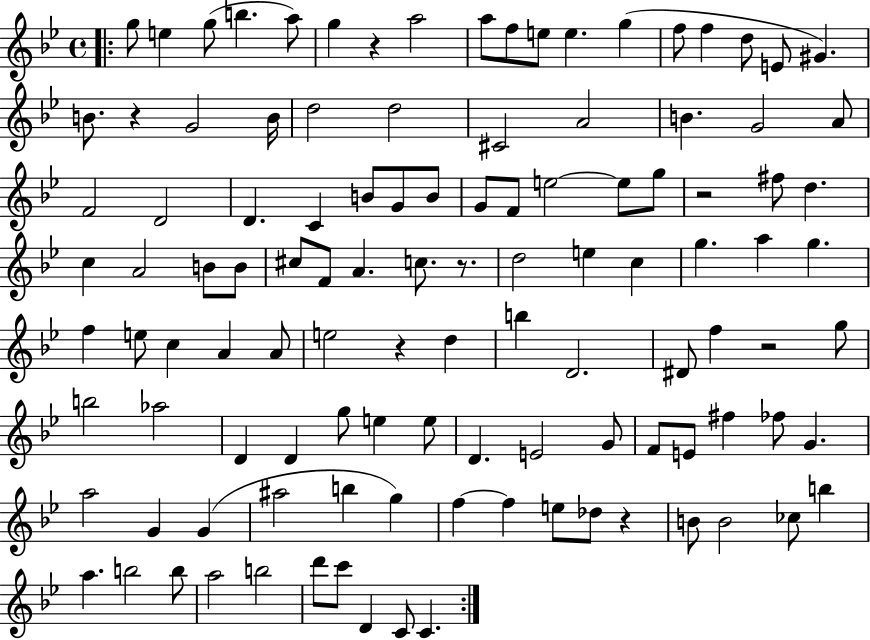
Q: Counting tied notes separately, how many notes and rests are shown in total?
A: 113